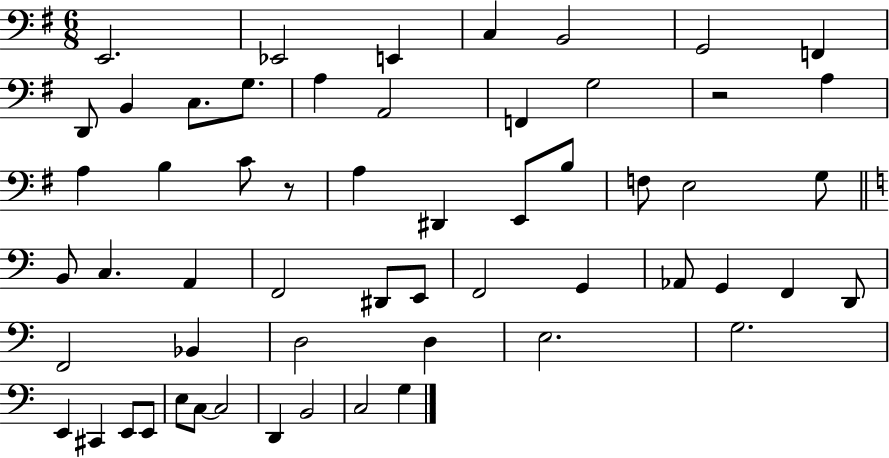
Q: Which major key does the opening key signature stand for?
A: G major